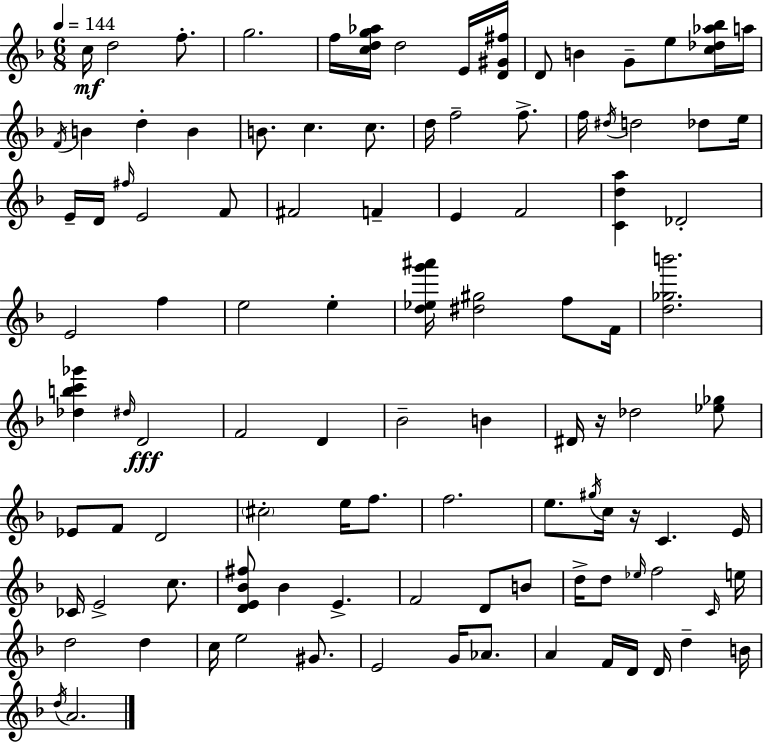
{
  \clef treble
  \numericTimeSignature
  \time 6/8
  \key f \major
  \tempo 4 = 144
  c''16\mf d''2 f''8.-. | g''2. | f''16 <c'' d'' g'' aes''>16 d''2 e'16 <d' gis' fis''>16 | d'8 b'4 g'8-- e''8 <c'' des'' aes'' bes''>16 a''16 | \break \acciaccatura { f'16 } b'4 d''4-. b'4 | b'8. c''4. c''8. | d''16 f''2-- f''8.-> | f''16 \acciaccatura { dis''16 } d''2 des''8 e''16 | \break e'16-- d'16 \grace { fis''16 } e'2 f'8 | fis'2 f'4-- | e'4 f'2 | <c' d'' a''>4 des'2-. | \break e'2 f''4 | e''2 e''4-. | <d'' ees'' g''' ais'''>16 <dis'' gis''>2 f''8 f'16 | <d'' ges'' b'''>2. | \break <des'' b'' c''' ges'''>4 \grace { dis''16 } d'2\fff | f'2 d'4 | bes'2-- b'4 | dis'16 r16 des''2 <ees'' ges''>8 | \break ees'8 f'8 d'2 | \parenthesize cis''2-. e''16 f''8. | f''2. | e''8. \acciaccatura { gis''16 } c''16 r16 c'4. e'16 | \break ces'16 e'2-> c''8. | <d' e' bes' fis''>8 bes'4 e'4.-> | f'2 d'8 b'8 | d''16-> d''8 \grace { ees''16 } f''2 \grace { c'16 } e''16 | \break d''2 d''4 | c''16 e''2 gis'8. | e'2 g'16 aes'8. | a'4 f'16 d'16 d'16 d''4-- b'16 | \break \acciaccatura { d''16 } a'2. | \bar "|."
}